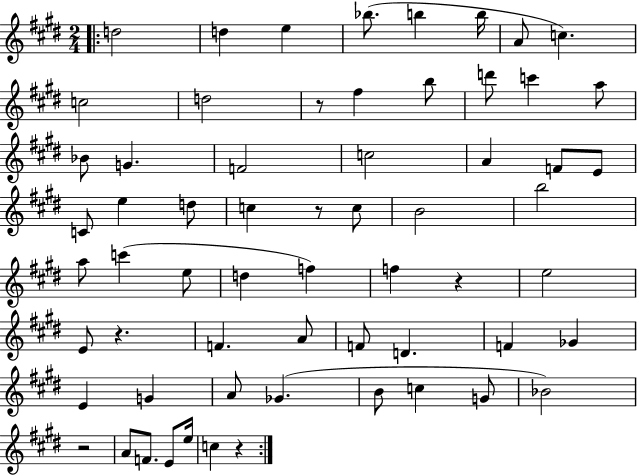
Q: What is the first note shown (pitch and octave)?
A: D5